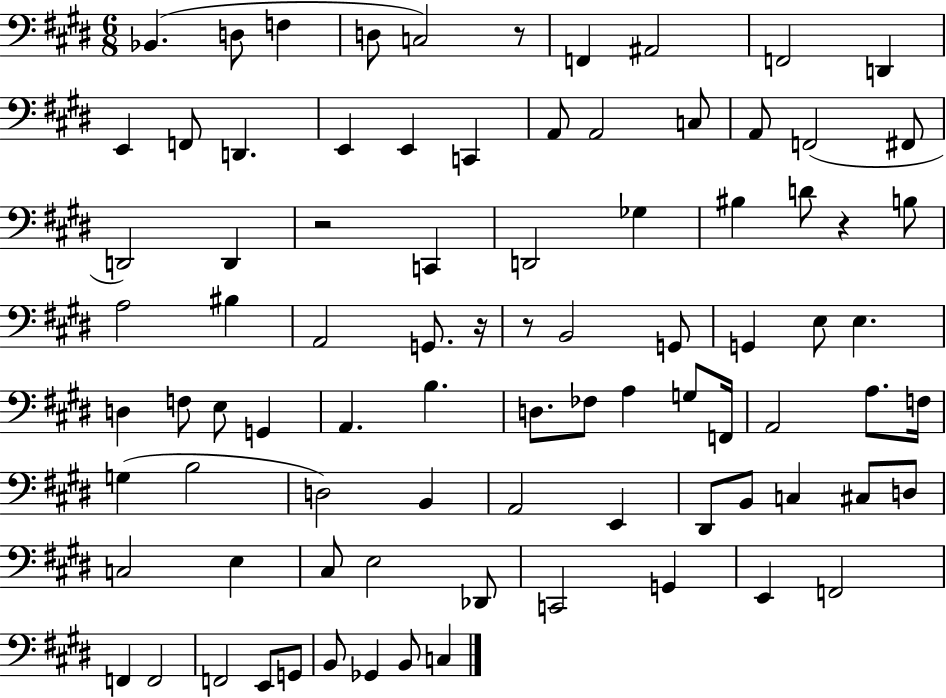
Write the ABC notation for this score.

X:1
T:
M:6/8
L:1/8
K:E clef=bass
(_B,,3 =D, =F,2 | =D, =C,4) z | =F,,2 ^A,,4 | =F,,4 =D,,2 |
E,,2 =F,, =D,,3 | E,,2 E,,2 =C,,2 | A,, A,,4 =C, | A,, (=F,,4 ^F,, |
=D,,4) =D,,2 | z4 =C,,2 | =D,,4 _G,2 | ^B,2 =D z2 =B, |
A,4 ^B,2 | A,,4 =G,,3/2 z/2 | z B,,4 =G,, | =G,,2 E, E,3 |
=D,2 =F, E, =G,,2 | A,,3 B,3 | =D,3/2 _F, A,2 =G, =F,,/2 | A,,4 A,3/2 =F,/2 |
(=G,2 B,4 | =D,4) B,,2 | A,,4 E,,2 | D,, B,, =C,2 ^C, =D, |
=C,4 E,2 | C, E,4 _D,, | =C,,4 =G,,2 | E,,2 =F,,4 |
=F,,2 =F,,4 | =F,,4 E,, =G,, | B,, _G,,2 B,, =C,2 |]